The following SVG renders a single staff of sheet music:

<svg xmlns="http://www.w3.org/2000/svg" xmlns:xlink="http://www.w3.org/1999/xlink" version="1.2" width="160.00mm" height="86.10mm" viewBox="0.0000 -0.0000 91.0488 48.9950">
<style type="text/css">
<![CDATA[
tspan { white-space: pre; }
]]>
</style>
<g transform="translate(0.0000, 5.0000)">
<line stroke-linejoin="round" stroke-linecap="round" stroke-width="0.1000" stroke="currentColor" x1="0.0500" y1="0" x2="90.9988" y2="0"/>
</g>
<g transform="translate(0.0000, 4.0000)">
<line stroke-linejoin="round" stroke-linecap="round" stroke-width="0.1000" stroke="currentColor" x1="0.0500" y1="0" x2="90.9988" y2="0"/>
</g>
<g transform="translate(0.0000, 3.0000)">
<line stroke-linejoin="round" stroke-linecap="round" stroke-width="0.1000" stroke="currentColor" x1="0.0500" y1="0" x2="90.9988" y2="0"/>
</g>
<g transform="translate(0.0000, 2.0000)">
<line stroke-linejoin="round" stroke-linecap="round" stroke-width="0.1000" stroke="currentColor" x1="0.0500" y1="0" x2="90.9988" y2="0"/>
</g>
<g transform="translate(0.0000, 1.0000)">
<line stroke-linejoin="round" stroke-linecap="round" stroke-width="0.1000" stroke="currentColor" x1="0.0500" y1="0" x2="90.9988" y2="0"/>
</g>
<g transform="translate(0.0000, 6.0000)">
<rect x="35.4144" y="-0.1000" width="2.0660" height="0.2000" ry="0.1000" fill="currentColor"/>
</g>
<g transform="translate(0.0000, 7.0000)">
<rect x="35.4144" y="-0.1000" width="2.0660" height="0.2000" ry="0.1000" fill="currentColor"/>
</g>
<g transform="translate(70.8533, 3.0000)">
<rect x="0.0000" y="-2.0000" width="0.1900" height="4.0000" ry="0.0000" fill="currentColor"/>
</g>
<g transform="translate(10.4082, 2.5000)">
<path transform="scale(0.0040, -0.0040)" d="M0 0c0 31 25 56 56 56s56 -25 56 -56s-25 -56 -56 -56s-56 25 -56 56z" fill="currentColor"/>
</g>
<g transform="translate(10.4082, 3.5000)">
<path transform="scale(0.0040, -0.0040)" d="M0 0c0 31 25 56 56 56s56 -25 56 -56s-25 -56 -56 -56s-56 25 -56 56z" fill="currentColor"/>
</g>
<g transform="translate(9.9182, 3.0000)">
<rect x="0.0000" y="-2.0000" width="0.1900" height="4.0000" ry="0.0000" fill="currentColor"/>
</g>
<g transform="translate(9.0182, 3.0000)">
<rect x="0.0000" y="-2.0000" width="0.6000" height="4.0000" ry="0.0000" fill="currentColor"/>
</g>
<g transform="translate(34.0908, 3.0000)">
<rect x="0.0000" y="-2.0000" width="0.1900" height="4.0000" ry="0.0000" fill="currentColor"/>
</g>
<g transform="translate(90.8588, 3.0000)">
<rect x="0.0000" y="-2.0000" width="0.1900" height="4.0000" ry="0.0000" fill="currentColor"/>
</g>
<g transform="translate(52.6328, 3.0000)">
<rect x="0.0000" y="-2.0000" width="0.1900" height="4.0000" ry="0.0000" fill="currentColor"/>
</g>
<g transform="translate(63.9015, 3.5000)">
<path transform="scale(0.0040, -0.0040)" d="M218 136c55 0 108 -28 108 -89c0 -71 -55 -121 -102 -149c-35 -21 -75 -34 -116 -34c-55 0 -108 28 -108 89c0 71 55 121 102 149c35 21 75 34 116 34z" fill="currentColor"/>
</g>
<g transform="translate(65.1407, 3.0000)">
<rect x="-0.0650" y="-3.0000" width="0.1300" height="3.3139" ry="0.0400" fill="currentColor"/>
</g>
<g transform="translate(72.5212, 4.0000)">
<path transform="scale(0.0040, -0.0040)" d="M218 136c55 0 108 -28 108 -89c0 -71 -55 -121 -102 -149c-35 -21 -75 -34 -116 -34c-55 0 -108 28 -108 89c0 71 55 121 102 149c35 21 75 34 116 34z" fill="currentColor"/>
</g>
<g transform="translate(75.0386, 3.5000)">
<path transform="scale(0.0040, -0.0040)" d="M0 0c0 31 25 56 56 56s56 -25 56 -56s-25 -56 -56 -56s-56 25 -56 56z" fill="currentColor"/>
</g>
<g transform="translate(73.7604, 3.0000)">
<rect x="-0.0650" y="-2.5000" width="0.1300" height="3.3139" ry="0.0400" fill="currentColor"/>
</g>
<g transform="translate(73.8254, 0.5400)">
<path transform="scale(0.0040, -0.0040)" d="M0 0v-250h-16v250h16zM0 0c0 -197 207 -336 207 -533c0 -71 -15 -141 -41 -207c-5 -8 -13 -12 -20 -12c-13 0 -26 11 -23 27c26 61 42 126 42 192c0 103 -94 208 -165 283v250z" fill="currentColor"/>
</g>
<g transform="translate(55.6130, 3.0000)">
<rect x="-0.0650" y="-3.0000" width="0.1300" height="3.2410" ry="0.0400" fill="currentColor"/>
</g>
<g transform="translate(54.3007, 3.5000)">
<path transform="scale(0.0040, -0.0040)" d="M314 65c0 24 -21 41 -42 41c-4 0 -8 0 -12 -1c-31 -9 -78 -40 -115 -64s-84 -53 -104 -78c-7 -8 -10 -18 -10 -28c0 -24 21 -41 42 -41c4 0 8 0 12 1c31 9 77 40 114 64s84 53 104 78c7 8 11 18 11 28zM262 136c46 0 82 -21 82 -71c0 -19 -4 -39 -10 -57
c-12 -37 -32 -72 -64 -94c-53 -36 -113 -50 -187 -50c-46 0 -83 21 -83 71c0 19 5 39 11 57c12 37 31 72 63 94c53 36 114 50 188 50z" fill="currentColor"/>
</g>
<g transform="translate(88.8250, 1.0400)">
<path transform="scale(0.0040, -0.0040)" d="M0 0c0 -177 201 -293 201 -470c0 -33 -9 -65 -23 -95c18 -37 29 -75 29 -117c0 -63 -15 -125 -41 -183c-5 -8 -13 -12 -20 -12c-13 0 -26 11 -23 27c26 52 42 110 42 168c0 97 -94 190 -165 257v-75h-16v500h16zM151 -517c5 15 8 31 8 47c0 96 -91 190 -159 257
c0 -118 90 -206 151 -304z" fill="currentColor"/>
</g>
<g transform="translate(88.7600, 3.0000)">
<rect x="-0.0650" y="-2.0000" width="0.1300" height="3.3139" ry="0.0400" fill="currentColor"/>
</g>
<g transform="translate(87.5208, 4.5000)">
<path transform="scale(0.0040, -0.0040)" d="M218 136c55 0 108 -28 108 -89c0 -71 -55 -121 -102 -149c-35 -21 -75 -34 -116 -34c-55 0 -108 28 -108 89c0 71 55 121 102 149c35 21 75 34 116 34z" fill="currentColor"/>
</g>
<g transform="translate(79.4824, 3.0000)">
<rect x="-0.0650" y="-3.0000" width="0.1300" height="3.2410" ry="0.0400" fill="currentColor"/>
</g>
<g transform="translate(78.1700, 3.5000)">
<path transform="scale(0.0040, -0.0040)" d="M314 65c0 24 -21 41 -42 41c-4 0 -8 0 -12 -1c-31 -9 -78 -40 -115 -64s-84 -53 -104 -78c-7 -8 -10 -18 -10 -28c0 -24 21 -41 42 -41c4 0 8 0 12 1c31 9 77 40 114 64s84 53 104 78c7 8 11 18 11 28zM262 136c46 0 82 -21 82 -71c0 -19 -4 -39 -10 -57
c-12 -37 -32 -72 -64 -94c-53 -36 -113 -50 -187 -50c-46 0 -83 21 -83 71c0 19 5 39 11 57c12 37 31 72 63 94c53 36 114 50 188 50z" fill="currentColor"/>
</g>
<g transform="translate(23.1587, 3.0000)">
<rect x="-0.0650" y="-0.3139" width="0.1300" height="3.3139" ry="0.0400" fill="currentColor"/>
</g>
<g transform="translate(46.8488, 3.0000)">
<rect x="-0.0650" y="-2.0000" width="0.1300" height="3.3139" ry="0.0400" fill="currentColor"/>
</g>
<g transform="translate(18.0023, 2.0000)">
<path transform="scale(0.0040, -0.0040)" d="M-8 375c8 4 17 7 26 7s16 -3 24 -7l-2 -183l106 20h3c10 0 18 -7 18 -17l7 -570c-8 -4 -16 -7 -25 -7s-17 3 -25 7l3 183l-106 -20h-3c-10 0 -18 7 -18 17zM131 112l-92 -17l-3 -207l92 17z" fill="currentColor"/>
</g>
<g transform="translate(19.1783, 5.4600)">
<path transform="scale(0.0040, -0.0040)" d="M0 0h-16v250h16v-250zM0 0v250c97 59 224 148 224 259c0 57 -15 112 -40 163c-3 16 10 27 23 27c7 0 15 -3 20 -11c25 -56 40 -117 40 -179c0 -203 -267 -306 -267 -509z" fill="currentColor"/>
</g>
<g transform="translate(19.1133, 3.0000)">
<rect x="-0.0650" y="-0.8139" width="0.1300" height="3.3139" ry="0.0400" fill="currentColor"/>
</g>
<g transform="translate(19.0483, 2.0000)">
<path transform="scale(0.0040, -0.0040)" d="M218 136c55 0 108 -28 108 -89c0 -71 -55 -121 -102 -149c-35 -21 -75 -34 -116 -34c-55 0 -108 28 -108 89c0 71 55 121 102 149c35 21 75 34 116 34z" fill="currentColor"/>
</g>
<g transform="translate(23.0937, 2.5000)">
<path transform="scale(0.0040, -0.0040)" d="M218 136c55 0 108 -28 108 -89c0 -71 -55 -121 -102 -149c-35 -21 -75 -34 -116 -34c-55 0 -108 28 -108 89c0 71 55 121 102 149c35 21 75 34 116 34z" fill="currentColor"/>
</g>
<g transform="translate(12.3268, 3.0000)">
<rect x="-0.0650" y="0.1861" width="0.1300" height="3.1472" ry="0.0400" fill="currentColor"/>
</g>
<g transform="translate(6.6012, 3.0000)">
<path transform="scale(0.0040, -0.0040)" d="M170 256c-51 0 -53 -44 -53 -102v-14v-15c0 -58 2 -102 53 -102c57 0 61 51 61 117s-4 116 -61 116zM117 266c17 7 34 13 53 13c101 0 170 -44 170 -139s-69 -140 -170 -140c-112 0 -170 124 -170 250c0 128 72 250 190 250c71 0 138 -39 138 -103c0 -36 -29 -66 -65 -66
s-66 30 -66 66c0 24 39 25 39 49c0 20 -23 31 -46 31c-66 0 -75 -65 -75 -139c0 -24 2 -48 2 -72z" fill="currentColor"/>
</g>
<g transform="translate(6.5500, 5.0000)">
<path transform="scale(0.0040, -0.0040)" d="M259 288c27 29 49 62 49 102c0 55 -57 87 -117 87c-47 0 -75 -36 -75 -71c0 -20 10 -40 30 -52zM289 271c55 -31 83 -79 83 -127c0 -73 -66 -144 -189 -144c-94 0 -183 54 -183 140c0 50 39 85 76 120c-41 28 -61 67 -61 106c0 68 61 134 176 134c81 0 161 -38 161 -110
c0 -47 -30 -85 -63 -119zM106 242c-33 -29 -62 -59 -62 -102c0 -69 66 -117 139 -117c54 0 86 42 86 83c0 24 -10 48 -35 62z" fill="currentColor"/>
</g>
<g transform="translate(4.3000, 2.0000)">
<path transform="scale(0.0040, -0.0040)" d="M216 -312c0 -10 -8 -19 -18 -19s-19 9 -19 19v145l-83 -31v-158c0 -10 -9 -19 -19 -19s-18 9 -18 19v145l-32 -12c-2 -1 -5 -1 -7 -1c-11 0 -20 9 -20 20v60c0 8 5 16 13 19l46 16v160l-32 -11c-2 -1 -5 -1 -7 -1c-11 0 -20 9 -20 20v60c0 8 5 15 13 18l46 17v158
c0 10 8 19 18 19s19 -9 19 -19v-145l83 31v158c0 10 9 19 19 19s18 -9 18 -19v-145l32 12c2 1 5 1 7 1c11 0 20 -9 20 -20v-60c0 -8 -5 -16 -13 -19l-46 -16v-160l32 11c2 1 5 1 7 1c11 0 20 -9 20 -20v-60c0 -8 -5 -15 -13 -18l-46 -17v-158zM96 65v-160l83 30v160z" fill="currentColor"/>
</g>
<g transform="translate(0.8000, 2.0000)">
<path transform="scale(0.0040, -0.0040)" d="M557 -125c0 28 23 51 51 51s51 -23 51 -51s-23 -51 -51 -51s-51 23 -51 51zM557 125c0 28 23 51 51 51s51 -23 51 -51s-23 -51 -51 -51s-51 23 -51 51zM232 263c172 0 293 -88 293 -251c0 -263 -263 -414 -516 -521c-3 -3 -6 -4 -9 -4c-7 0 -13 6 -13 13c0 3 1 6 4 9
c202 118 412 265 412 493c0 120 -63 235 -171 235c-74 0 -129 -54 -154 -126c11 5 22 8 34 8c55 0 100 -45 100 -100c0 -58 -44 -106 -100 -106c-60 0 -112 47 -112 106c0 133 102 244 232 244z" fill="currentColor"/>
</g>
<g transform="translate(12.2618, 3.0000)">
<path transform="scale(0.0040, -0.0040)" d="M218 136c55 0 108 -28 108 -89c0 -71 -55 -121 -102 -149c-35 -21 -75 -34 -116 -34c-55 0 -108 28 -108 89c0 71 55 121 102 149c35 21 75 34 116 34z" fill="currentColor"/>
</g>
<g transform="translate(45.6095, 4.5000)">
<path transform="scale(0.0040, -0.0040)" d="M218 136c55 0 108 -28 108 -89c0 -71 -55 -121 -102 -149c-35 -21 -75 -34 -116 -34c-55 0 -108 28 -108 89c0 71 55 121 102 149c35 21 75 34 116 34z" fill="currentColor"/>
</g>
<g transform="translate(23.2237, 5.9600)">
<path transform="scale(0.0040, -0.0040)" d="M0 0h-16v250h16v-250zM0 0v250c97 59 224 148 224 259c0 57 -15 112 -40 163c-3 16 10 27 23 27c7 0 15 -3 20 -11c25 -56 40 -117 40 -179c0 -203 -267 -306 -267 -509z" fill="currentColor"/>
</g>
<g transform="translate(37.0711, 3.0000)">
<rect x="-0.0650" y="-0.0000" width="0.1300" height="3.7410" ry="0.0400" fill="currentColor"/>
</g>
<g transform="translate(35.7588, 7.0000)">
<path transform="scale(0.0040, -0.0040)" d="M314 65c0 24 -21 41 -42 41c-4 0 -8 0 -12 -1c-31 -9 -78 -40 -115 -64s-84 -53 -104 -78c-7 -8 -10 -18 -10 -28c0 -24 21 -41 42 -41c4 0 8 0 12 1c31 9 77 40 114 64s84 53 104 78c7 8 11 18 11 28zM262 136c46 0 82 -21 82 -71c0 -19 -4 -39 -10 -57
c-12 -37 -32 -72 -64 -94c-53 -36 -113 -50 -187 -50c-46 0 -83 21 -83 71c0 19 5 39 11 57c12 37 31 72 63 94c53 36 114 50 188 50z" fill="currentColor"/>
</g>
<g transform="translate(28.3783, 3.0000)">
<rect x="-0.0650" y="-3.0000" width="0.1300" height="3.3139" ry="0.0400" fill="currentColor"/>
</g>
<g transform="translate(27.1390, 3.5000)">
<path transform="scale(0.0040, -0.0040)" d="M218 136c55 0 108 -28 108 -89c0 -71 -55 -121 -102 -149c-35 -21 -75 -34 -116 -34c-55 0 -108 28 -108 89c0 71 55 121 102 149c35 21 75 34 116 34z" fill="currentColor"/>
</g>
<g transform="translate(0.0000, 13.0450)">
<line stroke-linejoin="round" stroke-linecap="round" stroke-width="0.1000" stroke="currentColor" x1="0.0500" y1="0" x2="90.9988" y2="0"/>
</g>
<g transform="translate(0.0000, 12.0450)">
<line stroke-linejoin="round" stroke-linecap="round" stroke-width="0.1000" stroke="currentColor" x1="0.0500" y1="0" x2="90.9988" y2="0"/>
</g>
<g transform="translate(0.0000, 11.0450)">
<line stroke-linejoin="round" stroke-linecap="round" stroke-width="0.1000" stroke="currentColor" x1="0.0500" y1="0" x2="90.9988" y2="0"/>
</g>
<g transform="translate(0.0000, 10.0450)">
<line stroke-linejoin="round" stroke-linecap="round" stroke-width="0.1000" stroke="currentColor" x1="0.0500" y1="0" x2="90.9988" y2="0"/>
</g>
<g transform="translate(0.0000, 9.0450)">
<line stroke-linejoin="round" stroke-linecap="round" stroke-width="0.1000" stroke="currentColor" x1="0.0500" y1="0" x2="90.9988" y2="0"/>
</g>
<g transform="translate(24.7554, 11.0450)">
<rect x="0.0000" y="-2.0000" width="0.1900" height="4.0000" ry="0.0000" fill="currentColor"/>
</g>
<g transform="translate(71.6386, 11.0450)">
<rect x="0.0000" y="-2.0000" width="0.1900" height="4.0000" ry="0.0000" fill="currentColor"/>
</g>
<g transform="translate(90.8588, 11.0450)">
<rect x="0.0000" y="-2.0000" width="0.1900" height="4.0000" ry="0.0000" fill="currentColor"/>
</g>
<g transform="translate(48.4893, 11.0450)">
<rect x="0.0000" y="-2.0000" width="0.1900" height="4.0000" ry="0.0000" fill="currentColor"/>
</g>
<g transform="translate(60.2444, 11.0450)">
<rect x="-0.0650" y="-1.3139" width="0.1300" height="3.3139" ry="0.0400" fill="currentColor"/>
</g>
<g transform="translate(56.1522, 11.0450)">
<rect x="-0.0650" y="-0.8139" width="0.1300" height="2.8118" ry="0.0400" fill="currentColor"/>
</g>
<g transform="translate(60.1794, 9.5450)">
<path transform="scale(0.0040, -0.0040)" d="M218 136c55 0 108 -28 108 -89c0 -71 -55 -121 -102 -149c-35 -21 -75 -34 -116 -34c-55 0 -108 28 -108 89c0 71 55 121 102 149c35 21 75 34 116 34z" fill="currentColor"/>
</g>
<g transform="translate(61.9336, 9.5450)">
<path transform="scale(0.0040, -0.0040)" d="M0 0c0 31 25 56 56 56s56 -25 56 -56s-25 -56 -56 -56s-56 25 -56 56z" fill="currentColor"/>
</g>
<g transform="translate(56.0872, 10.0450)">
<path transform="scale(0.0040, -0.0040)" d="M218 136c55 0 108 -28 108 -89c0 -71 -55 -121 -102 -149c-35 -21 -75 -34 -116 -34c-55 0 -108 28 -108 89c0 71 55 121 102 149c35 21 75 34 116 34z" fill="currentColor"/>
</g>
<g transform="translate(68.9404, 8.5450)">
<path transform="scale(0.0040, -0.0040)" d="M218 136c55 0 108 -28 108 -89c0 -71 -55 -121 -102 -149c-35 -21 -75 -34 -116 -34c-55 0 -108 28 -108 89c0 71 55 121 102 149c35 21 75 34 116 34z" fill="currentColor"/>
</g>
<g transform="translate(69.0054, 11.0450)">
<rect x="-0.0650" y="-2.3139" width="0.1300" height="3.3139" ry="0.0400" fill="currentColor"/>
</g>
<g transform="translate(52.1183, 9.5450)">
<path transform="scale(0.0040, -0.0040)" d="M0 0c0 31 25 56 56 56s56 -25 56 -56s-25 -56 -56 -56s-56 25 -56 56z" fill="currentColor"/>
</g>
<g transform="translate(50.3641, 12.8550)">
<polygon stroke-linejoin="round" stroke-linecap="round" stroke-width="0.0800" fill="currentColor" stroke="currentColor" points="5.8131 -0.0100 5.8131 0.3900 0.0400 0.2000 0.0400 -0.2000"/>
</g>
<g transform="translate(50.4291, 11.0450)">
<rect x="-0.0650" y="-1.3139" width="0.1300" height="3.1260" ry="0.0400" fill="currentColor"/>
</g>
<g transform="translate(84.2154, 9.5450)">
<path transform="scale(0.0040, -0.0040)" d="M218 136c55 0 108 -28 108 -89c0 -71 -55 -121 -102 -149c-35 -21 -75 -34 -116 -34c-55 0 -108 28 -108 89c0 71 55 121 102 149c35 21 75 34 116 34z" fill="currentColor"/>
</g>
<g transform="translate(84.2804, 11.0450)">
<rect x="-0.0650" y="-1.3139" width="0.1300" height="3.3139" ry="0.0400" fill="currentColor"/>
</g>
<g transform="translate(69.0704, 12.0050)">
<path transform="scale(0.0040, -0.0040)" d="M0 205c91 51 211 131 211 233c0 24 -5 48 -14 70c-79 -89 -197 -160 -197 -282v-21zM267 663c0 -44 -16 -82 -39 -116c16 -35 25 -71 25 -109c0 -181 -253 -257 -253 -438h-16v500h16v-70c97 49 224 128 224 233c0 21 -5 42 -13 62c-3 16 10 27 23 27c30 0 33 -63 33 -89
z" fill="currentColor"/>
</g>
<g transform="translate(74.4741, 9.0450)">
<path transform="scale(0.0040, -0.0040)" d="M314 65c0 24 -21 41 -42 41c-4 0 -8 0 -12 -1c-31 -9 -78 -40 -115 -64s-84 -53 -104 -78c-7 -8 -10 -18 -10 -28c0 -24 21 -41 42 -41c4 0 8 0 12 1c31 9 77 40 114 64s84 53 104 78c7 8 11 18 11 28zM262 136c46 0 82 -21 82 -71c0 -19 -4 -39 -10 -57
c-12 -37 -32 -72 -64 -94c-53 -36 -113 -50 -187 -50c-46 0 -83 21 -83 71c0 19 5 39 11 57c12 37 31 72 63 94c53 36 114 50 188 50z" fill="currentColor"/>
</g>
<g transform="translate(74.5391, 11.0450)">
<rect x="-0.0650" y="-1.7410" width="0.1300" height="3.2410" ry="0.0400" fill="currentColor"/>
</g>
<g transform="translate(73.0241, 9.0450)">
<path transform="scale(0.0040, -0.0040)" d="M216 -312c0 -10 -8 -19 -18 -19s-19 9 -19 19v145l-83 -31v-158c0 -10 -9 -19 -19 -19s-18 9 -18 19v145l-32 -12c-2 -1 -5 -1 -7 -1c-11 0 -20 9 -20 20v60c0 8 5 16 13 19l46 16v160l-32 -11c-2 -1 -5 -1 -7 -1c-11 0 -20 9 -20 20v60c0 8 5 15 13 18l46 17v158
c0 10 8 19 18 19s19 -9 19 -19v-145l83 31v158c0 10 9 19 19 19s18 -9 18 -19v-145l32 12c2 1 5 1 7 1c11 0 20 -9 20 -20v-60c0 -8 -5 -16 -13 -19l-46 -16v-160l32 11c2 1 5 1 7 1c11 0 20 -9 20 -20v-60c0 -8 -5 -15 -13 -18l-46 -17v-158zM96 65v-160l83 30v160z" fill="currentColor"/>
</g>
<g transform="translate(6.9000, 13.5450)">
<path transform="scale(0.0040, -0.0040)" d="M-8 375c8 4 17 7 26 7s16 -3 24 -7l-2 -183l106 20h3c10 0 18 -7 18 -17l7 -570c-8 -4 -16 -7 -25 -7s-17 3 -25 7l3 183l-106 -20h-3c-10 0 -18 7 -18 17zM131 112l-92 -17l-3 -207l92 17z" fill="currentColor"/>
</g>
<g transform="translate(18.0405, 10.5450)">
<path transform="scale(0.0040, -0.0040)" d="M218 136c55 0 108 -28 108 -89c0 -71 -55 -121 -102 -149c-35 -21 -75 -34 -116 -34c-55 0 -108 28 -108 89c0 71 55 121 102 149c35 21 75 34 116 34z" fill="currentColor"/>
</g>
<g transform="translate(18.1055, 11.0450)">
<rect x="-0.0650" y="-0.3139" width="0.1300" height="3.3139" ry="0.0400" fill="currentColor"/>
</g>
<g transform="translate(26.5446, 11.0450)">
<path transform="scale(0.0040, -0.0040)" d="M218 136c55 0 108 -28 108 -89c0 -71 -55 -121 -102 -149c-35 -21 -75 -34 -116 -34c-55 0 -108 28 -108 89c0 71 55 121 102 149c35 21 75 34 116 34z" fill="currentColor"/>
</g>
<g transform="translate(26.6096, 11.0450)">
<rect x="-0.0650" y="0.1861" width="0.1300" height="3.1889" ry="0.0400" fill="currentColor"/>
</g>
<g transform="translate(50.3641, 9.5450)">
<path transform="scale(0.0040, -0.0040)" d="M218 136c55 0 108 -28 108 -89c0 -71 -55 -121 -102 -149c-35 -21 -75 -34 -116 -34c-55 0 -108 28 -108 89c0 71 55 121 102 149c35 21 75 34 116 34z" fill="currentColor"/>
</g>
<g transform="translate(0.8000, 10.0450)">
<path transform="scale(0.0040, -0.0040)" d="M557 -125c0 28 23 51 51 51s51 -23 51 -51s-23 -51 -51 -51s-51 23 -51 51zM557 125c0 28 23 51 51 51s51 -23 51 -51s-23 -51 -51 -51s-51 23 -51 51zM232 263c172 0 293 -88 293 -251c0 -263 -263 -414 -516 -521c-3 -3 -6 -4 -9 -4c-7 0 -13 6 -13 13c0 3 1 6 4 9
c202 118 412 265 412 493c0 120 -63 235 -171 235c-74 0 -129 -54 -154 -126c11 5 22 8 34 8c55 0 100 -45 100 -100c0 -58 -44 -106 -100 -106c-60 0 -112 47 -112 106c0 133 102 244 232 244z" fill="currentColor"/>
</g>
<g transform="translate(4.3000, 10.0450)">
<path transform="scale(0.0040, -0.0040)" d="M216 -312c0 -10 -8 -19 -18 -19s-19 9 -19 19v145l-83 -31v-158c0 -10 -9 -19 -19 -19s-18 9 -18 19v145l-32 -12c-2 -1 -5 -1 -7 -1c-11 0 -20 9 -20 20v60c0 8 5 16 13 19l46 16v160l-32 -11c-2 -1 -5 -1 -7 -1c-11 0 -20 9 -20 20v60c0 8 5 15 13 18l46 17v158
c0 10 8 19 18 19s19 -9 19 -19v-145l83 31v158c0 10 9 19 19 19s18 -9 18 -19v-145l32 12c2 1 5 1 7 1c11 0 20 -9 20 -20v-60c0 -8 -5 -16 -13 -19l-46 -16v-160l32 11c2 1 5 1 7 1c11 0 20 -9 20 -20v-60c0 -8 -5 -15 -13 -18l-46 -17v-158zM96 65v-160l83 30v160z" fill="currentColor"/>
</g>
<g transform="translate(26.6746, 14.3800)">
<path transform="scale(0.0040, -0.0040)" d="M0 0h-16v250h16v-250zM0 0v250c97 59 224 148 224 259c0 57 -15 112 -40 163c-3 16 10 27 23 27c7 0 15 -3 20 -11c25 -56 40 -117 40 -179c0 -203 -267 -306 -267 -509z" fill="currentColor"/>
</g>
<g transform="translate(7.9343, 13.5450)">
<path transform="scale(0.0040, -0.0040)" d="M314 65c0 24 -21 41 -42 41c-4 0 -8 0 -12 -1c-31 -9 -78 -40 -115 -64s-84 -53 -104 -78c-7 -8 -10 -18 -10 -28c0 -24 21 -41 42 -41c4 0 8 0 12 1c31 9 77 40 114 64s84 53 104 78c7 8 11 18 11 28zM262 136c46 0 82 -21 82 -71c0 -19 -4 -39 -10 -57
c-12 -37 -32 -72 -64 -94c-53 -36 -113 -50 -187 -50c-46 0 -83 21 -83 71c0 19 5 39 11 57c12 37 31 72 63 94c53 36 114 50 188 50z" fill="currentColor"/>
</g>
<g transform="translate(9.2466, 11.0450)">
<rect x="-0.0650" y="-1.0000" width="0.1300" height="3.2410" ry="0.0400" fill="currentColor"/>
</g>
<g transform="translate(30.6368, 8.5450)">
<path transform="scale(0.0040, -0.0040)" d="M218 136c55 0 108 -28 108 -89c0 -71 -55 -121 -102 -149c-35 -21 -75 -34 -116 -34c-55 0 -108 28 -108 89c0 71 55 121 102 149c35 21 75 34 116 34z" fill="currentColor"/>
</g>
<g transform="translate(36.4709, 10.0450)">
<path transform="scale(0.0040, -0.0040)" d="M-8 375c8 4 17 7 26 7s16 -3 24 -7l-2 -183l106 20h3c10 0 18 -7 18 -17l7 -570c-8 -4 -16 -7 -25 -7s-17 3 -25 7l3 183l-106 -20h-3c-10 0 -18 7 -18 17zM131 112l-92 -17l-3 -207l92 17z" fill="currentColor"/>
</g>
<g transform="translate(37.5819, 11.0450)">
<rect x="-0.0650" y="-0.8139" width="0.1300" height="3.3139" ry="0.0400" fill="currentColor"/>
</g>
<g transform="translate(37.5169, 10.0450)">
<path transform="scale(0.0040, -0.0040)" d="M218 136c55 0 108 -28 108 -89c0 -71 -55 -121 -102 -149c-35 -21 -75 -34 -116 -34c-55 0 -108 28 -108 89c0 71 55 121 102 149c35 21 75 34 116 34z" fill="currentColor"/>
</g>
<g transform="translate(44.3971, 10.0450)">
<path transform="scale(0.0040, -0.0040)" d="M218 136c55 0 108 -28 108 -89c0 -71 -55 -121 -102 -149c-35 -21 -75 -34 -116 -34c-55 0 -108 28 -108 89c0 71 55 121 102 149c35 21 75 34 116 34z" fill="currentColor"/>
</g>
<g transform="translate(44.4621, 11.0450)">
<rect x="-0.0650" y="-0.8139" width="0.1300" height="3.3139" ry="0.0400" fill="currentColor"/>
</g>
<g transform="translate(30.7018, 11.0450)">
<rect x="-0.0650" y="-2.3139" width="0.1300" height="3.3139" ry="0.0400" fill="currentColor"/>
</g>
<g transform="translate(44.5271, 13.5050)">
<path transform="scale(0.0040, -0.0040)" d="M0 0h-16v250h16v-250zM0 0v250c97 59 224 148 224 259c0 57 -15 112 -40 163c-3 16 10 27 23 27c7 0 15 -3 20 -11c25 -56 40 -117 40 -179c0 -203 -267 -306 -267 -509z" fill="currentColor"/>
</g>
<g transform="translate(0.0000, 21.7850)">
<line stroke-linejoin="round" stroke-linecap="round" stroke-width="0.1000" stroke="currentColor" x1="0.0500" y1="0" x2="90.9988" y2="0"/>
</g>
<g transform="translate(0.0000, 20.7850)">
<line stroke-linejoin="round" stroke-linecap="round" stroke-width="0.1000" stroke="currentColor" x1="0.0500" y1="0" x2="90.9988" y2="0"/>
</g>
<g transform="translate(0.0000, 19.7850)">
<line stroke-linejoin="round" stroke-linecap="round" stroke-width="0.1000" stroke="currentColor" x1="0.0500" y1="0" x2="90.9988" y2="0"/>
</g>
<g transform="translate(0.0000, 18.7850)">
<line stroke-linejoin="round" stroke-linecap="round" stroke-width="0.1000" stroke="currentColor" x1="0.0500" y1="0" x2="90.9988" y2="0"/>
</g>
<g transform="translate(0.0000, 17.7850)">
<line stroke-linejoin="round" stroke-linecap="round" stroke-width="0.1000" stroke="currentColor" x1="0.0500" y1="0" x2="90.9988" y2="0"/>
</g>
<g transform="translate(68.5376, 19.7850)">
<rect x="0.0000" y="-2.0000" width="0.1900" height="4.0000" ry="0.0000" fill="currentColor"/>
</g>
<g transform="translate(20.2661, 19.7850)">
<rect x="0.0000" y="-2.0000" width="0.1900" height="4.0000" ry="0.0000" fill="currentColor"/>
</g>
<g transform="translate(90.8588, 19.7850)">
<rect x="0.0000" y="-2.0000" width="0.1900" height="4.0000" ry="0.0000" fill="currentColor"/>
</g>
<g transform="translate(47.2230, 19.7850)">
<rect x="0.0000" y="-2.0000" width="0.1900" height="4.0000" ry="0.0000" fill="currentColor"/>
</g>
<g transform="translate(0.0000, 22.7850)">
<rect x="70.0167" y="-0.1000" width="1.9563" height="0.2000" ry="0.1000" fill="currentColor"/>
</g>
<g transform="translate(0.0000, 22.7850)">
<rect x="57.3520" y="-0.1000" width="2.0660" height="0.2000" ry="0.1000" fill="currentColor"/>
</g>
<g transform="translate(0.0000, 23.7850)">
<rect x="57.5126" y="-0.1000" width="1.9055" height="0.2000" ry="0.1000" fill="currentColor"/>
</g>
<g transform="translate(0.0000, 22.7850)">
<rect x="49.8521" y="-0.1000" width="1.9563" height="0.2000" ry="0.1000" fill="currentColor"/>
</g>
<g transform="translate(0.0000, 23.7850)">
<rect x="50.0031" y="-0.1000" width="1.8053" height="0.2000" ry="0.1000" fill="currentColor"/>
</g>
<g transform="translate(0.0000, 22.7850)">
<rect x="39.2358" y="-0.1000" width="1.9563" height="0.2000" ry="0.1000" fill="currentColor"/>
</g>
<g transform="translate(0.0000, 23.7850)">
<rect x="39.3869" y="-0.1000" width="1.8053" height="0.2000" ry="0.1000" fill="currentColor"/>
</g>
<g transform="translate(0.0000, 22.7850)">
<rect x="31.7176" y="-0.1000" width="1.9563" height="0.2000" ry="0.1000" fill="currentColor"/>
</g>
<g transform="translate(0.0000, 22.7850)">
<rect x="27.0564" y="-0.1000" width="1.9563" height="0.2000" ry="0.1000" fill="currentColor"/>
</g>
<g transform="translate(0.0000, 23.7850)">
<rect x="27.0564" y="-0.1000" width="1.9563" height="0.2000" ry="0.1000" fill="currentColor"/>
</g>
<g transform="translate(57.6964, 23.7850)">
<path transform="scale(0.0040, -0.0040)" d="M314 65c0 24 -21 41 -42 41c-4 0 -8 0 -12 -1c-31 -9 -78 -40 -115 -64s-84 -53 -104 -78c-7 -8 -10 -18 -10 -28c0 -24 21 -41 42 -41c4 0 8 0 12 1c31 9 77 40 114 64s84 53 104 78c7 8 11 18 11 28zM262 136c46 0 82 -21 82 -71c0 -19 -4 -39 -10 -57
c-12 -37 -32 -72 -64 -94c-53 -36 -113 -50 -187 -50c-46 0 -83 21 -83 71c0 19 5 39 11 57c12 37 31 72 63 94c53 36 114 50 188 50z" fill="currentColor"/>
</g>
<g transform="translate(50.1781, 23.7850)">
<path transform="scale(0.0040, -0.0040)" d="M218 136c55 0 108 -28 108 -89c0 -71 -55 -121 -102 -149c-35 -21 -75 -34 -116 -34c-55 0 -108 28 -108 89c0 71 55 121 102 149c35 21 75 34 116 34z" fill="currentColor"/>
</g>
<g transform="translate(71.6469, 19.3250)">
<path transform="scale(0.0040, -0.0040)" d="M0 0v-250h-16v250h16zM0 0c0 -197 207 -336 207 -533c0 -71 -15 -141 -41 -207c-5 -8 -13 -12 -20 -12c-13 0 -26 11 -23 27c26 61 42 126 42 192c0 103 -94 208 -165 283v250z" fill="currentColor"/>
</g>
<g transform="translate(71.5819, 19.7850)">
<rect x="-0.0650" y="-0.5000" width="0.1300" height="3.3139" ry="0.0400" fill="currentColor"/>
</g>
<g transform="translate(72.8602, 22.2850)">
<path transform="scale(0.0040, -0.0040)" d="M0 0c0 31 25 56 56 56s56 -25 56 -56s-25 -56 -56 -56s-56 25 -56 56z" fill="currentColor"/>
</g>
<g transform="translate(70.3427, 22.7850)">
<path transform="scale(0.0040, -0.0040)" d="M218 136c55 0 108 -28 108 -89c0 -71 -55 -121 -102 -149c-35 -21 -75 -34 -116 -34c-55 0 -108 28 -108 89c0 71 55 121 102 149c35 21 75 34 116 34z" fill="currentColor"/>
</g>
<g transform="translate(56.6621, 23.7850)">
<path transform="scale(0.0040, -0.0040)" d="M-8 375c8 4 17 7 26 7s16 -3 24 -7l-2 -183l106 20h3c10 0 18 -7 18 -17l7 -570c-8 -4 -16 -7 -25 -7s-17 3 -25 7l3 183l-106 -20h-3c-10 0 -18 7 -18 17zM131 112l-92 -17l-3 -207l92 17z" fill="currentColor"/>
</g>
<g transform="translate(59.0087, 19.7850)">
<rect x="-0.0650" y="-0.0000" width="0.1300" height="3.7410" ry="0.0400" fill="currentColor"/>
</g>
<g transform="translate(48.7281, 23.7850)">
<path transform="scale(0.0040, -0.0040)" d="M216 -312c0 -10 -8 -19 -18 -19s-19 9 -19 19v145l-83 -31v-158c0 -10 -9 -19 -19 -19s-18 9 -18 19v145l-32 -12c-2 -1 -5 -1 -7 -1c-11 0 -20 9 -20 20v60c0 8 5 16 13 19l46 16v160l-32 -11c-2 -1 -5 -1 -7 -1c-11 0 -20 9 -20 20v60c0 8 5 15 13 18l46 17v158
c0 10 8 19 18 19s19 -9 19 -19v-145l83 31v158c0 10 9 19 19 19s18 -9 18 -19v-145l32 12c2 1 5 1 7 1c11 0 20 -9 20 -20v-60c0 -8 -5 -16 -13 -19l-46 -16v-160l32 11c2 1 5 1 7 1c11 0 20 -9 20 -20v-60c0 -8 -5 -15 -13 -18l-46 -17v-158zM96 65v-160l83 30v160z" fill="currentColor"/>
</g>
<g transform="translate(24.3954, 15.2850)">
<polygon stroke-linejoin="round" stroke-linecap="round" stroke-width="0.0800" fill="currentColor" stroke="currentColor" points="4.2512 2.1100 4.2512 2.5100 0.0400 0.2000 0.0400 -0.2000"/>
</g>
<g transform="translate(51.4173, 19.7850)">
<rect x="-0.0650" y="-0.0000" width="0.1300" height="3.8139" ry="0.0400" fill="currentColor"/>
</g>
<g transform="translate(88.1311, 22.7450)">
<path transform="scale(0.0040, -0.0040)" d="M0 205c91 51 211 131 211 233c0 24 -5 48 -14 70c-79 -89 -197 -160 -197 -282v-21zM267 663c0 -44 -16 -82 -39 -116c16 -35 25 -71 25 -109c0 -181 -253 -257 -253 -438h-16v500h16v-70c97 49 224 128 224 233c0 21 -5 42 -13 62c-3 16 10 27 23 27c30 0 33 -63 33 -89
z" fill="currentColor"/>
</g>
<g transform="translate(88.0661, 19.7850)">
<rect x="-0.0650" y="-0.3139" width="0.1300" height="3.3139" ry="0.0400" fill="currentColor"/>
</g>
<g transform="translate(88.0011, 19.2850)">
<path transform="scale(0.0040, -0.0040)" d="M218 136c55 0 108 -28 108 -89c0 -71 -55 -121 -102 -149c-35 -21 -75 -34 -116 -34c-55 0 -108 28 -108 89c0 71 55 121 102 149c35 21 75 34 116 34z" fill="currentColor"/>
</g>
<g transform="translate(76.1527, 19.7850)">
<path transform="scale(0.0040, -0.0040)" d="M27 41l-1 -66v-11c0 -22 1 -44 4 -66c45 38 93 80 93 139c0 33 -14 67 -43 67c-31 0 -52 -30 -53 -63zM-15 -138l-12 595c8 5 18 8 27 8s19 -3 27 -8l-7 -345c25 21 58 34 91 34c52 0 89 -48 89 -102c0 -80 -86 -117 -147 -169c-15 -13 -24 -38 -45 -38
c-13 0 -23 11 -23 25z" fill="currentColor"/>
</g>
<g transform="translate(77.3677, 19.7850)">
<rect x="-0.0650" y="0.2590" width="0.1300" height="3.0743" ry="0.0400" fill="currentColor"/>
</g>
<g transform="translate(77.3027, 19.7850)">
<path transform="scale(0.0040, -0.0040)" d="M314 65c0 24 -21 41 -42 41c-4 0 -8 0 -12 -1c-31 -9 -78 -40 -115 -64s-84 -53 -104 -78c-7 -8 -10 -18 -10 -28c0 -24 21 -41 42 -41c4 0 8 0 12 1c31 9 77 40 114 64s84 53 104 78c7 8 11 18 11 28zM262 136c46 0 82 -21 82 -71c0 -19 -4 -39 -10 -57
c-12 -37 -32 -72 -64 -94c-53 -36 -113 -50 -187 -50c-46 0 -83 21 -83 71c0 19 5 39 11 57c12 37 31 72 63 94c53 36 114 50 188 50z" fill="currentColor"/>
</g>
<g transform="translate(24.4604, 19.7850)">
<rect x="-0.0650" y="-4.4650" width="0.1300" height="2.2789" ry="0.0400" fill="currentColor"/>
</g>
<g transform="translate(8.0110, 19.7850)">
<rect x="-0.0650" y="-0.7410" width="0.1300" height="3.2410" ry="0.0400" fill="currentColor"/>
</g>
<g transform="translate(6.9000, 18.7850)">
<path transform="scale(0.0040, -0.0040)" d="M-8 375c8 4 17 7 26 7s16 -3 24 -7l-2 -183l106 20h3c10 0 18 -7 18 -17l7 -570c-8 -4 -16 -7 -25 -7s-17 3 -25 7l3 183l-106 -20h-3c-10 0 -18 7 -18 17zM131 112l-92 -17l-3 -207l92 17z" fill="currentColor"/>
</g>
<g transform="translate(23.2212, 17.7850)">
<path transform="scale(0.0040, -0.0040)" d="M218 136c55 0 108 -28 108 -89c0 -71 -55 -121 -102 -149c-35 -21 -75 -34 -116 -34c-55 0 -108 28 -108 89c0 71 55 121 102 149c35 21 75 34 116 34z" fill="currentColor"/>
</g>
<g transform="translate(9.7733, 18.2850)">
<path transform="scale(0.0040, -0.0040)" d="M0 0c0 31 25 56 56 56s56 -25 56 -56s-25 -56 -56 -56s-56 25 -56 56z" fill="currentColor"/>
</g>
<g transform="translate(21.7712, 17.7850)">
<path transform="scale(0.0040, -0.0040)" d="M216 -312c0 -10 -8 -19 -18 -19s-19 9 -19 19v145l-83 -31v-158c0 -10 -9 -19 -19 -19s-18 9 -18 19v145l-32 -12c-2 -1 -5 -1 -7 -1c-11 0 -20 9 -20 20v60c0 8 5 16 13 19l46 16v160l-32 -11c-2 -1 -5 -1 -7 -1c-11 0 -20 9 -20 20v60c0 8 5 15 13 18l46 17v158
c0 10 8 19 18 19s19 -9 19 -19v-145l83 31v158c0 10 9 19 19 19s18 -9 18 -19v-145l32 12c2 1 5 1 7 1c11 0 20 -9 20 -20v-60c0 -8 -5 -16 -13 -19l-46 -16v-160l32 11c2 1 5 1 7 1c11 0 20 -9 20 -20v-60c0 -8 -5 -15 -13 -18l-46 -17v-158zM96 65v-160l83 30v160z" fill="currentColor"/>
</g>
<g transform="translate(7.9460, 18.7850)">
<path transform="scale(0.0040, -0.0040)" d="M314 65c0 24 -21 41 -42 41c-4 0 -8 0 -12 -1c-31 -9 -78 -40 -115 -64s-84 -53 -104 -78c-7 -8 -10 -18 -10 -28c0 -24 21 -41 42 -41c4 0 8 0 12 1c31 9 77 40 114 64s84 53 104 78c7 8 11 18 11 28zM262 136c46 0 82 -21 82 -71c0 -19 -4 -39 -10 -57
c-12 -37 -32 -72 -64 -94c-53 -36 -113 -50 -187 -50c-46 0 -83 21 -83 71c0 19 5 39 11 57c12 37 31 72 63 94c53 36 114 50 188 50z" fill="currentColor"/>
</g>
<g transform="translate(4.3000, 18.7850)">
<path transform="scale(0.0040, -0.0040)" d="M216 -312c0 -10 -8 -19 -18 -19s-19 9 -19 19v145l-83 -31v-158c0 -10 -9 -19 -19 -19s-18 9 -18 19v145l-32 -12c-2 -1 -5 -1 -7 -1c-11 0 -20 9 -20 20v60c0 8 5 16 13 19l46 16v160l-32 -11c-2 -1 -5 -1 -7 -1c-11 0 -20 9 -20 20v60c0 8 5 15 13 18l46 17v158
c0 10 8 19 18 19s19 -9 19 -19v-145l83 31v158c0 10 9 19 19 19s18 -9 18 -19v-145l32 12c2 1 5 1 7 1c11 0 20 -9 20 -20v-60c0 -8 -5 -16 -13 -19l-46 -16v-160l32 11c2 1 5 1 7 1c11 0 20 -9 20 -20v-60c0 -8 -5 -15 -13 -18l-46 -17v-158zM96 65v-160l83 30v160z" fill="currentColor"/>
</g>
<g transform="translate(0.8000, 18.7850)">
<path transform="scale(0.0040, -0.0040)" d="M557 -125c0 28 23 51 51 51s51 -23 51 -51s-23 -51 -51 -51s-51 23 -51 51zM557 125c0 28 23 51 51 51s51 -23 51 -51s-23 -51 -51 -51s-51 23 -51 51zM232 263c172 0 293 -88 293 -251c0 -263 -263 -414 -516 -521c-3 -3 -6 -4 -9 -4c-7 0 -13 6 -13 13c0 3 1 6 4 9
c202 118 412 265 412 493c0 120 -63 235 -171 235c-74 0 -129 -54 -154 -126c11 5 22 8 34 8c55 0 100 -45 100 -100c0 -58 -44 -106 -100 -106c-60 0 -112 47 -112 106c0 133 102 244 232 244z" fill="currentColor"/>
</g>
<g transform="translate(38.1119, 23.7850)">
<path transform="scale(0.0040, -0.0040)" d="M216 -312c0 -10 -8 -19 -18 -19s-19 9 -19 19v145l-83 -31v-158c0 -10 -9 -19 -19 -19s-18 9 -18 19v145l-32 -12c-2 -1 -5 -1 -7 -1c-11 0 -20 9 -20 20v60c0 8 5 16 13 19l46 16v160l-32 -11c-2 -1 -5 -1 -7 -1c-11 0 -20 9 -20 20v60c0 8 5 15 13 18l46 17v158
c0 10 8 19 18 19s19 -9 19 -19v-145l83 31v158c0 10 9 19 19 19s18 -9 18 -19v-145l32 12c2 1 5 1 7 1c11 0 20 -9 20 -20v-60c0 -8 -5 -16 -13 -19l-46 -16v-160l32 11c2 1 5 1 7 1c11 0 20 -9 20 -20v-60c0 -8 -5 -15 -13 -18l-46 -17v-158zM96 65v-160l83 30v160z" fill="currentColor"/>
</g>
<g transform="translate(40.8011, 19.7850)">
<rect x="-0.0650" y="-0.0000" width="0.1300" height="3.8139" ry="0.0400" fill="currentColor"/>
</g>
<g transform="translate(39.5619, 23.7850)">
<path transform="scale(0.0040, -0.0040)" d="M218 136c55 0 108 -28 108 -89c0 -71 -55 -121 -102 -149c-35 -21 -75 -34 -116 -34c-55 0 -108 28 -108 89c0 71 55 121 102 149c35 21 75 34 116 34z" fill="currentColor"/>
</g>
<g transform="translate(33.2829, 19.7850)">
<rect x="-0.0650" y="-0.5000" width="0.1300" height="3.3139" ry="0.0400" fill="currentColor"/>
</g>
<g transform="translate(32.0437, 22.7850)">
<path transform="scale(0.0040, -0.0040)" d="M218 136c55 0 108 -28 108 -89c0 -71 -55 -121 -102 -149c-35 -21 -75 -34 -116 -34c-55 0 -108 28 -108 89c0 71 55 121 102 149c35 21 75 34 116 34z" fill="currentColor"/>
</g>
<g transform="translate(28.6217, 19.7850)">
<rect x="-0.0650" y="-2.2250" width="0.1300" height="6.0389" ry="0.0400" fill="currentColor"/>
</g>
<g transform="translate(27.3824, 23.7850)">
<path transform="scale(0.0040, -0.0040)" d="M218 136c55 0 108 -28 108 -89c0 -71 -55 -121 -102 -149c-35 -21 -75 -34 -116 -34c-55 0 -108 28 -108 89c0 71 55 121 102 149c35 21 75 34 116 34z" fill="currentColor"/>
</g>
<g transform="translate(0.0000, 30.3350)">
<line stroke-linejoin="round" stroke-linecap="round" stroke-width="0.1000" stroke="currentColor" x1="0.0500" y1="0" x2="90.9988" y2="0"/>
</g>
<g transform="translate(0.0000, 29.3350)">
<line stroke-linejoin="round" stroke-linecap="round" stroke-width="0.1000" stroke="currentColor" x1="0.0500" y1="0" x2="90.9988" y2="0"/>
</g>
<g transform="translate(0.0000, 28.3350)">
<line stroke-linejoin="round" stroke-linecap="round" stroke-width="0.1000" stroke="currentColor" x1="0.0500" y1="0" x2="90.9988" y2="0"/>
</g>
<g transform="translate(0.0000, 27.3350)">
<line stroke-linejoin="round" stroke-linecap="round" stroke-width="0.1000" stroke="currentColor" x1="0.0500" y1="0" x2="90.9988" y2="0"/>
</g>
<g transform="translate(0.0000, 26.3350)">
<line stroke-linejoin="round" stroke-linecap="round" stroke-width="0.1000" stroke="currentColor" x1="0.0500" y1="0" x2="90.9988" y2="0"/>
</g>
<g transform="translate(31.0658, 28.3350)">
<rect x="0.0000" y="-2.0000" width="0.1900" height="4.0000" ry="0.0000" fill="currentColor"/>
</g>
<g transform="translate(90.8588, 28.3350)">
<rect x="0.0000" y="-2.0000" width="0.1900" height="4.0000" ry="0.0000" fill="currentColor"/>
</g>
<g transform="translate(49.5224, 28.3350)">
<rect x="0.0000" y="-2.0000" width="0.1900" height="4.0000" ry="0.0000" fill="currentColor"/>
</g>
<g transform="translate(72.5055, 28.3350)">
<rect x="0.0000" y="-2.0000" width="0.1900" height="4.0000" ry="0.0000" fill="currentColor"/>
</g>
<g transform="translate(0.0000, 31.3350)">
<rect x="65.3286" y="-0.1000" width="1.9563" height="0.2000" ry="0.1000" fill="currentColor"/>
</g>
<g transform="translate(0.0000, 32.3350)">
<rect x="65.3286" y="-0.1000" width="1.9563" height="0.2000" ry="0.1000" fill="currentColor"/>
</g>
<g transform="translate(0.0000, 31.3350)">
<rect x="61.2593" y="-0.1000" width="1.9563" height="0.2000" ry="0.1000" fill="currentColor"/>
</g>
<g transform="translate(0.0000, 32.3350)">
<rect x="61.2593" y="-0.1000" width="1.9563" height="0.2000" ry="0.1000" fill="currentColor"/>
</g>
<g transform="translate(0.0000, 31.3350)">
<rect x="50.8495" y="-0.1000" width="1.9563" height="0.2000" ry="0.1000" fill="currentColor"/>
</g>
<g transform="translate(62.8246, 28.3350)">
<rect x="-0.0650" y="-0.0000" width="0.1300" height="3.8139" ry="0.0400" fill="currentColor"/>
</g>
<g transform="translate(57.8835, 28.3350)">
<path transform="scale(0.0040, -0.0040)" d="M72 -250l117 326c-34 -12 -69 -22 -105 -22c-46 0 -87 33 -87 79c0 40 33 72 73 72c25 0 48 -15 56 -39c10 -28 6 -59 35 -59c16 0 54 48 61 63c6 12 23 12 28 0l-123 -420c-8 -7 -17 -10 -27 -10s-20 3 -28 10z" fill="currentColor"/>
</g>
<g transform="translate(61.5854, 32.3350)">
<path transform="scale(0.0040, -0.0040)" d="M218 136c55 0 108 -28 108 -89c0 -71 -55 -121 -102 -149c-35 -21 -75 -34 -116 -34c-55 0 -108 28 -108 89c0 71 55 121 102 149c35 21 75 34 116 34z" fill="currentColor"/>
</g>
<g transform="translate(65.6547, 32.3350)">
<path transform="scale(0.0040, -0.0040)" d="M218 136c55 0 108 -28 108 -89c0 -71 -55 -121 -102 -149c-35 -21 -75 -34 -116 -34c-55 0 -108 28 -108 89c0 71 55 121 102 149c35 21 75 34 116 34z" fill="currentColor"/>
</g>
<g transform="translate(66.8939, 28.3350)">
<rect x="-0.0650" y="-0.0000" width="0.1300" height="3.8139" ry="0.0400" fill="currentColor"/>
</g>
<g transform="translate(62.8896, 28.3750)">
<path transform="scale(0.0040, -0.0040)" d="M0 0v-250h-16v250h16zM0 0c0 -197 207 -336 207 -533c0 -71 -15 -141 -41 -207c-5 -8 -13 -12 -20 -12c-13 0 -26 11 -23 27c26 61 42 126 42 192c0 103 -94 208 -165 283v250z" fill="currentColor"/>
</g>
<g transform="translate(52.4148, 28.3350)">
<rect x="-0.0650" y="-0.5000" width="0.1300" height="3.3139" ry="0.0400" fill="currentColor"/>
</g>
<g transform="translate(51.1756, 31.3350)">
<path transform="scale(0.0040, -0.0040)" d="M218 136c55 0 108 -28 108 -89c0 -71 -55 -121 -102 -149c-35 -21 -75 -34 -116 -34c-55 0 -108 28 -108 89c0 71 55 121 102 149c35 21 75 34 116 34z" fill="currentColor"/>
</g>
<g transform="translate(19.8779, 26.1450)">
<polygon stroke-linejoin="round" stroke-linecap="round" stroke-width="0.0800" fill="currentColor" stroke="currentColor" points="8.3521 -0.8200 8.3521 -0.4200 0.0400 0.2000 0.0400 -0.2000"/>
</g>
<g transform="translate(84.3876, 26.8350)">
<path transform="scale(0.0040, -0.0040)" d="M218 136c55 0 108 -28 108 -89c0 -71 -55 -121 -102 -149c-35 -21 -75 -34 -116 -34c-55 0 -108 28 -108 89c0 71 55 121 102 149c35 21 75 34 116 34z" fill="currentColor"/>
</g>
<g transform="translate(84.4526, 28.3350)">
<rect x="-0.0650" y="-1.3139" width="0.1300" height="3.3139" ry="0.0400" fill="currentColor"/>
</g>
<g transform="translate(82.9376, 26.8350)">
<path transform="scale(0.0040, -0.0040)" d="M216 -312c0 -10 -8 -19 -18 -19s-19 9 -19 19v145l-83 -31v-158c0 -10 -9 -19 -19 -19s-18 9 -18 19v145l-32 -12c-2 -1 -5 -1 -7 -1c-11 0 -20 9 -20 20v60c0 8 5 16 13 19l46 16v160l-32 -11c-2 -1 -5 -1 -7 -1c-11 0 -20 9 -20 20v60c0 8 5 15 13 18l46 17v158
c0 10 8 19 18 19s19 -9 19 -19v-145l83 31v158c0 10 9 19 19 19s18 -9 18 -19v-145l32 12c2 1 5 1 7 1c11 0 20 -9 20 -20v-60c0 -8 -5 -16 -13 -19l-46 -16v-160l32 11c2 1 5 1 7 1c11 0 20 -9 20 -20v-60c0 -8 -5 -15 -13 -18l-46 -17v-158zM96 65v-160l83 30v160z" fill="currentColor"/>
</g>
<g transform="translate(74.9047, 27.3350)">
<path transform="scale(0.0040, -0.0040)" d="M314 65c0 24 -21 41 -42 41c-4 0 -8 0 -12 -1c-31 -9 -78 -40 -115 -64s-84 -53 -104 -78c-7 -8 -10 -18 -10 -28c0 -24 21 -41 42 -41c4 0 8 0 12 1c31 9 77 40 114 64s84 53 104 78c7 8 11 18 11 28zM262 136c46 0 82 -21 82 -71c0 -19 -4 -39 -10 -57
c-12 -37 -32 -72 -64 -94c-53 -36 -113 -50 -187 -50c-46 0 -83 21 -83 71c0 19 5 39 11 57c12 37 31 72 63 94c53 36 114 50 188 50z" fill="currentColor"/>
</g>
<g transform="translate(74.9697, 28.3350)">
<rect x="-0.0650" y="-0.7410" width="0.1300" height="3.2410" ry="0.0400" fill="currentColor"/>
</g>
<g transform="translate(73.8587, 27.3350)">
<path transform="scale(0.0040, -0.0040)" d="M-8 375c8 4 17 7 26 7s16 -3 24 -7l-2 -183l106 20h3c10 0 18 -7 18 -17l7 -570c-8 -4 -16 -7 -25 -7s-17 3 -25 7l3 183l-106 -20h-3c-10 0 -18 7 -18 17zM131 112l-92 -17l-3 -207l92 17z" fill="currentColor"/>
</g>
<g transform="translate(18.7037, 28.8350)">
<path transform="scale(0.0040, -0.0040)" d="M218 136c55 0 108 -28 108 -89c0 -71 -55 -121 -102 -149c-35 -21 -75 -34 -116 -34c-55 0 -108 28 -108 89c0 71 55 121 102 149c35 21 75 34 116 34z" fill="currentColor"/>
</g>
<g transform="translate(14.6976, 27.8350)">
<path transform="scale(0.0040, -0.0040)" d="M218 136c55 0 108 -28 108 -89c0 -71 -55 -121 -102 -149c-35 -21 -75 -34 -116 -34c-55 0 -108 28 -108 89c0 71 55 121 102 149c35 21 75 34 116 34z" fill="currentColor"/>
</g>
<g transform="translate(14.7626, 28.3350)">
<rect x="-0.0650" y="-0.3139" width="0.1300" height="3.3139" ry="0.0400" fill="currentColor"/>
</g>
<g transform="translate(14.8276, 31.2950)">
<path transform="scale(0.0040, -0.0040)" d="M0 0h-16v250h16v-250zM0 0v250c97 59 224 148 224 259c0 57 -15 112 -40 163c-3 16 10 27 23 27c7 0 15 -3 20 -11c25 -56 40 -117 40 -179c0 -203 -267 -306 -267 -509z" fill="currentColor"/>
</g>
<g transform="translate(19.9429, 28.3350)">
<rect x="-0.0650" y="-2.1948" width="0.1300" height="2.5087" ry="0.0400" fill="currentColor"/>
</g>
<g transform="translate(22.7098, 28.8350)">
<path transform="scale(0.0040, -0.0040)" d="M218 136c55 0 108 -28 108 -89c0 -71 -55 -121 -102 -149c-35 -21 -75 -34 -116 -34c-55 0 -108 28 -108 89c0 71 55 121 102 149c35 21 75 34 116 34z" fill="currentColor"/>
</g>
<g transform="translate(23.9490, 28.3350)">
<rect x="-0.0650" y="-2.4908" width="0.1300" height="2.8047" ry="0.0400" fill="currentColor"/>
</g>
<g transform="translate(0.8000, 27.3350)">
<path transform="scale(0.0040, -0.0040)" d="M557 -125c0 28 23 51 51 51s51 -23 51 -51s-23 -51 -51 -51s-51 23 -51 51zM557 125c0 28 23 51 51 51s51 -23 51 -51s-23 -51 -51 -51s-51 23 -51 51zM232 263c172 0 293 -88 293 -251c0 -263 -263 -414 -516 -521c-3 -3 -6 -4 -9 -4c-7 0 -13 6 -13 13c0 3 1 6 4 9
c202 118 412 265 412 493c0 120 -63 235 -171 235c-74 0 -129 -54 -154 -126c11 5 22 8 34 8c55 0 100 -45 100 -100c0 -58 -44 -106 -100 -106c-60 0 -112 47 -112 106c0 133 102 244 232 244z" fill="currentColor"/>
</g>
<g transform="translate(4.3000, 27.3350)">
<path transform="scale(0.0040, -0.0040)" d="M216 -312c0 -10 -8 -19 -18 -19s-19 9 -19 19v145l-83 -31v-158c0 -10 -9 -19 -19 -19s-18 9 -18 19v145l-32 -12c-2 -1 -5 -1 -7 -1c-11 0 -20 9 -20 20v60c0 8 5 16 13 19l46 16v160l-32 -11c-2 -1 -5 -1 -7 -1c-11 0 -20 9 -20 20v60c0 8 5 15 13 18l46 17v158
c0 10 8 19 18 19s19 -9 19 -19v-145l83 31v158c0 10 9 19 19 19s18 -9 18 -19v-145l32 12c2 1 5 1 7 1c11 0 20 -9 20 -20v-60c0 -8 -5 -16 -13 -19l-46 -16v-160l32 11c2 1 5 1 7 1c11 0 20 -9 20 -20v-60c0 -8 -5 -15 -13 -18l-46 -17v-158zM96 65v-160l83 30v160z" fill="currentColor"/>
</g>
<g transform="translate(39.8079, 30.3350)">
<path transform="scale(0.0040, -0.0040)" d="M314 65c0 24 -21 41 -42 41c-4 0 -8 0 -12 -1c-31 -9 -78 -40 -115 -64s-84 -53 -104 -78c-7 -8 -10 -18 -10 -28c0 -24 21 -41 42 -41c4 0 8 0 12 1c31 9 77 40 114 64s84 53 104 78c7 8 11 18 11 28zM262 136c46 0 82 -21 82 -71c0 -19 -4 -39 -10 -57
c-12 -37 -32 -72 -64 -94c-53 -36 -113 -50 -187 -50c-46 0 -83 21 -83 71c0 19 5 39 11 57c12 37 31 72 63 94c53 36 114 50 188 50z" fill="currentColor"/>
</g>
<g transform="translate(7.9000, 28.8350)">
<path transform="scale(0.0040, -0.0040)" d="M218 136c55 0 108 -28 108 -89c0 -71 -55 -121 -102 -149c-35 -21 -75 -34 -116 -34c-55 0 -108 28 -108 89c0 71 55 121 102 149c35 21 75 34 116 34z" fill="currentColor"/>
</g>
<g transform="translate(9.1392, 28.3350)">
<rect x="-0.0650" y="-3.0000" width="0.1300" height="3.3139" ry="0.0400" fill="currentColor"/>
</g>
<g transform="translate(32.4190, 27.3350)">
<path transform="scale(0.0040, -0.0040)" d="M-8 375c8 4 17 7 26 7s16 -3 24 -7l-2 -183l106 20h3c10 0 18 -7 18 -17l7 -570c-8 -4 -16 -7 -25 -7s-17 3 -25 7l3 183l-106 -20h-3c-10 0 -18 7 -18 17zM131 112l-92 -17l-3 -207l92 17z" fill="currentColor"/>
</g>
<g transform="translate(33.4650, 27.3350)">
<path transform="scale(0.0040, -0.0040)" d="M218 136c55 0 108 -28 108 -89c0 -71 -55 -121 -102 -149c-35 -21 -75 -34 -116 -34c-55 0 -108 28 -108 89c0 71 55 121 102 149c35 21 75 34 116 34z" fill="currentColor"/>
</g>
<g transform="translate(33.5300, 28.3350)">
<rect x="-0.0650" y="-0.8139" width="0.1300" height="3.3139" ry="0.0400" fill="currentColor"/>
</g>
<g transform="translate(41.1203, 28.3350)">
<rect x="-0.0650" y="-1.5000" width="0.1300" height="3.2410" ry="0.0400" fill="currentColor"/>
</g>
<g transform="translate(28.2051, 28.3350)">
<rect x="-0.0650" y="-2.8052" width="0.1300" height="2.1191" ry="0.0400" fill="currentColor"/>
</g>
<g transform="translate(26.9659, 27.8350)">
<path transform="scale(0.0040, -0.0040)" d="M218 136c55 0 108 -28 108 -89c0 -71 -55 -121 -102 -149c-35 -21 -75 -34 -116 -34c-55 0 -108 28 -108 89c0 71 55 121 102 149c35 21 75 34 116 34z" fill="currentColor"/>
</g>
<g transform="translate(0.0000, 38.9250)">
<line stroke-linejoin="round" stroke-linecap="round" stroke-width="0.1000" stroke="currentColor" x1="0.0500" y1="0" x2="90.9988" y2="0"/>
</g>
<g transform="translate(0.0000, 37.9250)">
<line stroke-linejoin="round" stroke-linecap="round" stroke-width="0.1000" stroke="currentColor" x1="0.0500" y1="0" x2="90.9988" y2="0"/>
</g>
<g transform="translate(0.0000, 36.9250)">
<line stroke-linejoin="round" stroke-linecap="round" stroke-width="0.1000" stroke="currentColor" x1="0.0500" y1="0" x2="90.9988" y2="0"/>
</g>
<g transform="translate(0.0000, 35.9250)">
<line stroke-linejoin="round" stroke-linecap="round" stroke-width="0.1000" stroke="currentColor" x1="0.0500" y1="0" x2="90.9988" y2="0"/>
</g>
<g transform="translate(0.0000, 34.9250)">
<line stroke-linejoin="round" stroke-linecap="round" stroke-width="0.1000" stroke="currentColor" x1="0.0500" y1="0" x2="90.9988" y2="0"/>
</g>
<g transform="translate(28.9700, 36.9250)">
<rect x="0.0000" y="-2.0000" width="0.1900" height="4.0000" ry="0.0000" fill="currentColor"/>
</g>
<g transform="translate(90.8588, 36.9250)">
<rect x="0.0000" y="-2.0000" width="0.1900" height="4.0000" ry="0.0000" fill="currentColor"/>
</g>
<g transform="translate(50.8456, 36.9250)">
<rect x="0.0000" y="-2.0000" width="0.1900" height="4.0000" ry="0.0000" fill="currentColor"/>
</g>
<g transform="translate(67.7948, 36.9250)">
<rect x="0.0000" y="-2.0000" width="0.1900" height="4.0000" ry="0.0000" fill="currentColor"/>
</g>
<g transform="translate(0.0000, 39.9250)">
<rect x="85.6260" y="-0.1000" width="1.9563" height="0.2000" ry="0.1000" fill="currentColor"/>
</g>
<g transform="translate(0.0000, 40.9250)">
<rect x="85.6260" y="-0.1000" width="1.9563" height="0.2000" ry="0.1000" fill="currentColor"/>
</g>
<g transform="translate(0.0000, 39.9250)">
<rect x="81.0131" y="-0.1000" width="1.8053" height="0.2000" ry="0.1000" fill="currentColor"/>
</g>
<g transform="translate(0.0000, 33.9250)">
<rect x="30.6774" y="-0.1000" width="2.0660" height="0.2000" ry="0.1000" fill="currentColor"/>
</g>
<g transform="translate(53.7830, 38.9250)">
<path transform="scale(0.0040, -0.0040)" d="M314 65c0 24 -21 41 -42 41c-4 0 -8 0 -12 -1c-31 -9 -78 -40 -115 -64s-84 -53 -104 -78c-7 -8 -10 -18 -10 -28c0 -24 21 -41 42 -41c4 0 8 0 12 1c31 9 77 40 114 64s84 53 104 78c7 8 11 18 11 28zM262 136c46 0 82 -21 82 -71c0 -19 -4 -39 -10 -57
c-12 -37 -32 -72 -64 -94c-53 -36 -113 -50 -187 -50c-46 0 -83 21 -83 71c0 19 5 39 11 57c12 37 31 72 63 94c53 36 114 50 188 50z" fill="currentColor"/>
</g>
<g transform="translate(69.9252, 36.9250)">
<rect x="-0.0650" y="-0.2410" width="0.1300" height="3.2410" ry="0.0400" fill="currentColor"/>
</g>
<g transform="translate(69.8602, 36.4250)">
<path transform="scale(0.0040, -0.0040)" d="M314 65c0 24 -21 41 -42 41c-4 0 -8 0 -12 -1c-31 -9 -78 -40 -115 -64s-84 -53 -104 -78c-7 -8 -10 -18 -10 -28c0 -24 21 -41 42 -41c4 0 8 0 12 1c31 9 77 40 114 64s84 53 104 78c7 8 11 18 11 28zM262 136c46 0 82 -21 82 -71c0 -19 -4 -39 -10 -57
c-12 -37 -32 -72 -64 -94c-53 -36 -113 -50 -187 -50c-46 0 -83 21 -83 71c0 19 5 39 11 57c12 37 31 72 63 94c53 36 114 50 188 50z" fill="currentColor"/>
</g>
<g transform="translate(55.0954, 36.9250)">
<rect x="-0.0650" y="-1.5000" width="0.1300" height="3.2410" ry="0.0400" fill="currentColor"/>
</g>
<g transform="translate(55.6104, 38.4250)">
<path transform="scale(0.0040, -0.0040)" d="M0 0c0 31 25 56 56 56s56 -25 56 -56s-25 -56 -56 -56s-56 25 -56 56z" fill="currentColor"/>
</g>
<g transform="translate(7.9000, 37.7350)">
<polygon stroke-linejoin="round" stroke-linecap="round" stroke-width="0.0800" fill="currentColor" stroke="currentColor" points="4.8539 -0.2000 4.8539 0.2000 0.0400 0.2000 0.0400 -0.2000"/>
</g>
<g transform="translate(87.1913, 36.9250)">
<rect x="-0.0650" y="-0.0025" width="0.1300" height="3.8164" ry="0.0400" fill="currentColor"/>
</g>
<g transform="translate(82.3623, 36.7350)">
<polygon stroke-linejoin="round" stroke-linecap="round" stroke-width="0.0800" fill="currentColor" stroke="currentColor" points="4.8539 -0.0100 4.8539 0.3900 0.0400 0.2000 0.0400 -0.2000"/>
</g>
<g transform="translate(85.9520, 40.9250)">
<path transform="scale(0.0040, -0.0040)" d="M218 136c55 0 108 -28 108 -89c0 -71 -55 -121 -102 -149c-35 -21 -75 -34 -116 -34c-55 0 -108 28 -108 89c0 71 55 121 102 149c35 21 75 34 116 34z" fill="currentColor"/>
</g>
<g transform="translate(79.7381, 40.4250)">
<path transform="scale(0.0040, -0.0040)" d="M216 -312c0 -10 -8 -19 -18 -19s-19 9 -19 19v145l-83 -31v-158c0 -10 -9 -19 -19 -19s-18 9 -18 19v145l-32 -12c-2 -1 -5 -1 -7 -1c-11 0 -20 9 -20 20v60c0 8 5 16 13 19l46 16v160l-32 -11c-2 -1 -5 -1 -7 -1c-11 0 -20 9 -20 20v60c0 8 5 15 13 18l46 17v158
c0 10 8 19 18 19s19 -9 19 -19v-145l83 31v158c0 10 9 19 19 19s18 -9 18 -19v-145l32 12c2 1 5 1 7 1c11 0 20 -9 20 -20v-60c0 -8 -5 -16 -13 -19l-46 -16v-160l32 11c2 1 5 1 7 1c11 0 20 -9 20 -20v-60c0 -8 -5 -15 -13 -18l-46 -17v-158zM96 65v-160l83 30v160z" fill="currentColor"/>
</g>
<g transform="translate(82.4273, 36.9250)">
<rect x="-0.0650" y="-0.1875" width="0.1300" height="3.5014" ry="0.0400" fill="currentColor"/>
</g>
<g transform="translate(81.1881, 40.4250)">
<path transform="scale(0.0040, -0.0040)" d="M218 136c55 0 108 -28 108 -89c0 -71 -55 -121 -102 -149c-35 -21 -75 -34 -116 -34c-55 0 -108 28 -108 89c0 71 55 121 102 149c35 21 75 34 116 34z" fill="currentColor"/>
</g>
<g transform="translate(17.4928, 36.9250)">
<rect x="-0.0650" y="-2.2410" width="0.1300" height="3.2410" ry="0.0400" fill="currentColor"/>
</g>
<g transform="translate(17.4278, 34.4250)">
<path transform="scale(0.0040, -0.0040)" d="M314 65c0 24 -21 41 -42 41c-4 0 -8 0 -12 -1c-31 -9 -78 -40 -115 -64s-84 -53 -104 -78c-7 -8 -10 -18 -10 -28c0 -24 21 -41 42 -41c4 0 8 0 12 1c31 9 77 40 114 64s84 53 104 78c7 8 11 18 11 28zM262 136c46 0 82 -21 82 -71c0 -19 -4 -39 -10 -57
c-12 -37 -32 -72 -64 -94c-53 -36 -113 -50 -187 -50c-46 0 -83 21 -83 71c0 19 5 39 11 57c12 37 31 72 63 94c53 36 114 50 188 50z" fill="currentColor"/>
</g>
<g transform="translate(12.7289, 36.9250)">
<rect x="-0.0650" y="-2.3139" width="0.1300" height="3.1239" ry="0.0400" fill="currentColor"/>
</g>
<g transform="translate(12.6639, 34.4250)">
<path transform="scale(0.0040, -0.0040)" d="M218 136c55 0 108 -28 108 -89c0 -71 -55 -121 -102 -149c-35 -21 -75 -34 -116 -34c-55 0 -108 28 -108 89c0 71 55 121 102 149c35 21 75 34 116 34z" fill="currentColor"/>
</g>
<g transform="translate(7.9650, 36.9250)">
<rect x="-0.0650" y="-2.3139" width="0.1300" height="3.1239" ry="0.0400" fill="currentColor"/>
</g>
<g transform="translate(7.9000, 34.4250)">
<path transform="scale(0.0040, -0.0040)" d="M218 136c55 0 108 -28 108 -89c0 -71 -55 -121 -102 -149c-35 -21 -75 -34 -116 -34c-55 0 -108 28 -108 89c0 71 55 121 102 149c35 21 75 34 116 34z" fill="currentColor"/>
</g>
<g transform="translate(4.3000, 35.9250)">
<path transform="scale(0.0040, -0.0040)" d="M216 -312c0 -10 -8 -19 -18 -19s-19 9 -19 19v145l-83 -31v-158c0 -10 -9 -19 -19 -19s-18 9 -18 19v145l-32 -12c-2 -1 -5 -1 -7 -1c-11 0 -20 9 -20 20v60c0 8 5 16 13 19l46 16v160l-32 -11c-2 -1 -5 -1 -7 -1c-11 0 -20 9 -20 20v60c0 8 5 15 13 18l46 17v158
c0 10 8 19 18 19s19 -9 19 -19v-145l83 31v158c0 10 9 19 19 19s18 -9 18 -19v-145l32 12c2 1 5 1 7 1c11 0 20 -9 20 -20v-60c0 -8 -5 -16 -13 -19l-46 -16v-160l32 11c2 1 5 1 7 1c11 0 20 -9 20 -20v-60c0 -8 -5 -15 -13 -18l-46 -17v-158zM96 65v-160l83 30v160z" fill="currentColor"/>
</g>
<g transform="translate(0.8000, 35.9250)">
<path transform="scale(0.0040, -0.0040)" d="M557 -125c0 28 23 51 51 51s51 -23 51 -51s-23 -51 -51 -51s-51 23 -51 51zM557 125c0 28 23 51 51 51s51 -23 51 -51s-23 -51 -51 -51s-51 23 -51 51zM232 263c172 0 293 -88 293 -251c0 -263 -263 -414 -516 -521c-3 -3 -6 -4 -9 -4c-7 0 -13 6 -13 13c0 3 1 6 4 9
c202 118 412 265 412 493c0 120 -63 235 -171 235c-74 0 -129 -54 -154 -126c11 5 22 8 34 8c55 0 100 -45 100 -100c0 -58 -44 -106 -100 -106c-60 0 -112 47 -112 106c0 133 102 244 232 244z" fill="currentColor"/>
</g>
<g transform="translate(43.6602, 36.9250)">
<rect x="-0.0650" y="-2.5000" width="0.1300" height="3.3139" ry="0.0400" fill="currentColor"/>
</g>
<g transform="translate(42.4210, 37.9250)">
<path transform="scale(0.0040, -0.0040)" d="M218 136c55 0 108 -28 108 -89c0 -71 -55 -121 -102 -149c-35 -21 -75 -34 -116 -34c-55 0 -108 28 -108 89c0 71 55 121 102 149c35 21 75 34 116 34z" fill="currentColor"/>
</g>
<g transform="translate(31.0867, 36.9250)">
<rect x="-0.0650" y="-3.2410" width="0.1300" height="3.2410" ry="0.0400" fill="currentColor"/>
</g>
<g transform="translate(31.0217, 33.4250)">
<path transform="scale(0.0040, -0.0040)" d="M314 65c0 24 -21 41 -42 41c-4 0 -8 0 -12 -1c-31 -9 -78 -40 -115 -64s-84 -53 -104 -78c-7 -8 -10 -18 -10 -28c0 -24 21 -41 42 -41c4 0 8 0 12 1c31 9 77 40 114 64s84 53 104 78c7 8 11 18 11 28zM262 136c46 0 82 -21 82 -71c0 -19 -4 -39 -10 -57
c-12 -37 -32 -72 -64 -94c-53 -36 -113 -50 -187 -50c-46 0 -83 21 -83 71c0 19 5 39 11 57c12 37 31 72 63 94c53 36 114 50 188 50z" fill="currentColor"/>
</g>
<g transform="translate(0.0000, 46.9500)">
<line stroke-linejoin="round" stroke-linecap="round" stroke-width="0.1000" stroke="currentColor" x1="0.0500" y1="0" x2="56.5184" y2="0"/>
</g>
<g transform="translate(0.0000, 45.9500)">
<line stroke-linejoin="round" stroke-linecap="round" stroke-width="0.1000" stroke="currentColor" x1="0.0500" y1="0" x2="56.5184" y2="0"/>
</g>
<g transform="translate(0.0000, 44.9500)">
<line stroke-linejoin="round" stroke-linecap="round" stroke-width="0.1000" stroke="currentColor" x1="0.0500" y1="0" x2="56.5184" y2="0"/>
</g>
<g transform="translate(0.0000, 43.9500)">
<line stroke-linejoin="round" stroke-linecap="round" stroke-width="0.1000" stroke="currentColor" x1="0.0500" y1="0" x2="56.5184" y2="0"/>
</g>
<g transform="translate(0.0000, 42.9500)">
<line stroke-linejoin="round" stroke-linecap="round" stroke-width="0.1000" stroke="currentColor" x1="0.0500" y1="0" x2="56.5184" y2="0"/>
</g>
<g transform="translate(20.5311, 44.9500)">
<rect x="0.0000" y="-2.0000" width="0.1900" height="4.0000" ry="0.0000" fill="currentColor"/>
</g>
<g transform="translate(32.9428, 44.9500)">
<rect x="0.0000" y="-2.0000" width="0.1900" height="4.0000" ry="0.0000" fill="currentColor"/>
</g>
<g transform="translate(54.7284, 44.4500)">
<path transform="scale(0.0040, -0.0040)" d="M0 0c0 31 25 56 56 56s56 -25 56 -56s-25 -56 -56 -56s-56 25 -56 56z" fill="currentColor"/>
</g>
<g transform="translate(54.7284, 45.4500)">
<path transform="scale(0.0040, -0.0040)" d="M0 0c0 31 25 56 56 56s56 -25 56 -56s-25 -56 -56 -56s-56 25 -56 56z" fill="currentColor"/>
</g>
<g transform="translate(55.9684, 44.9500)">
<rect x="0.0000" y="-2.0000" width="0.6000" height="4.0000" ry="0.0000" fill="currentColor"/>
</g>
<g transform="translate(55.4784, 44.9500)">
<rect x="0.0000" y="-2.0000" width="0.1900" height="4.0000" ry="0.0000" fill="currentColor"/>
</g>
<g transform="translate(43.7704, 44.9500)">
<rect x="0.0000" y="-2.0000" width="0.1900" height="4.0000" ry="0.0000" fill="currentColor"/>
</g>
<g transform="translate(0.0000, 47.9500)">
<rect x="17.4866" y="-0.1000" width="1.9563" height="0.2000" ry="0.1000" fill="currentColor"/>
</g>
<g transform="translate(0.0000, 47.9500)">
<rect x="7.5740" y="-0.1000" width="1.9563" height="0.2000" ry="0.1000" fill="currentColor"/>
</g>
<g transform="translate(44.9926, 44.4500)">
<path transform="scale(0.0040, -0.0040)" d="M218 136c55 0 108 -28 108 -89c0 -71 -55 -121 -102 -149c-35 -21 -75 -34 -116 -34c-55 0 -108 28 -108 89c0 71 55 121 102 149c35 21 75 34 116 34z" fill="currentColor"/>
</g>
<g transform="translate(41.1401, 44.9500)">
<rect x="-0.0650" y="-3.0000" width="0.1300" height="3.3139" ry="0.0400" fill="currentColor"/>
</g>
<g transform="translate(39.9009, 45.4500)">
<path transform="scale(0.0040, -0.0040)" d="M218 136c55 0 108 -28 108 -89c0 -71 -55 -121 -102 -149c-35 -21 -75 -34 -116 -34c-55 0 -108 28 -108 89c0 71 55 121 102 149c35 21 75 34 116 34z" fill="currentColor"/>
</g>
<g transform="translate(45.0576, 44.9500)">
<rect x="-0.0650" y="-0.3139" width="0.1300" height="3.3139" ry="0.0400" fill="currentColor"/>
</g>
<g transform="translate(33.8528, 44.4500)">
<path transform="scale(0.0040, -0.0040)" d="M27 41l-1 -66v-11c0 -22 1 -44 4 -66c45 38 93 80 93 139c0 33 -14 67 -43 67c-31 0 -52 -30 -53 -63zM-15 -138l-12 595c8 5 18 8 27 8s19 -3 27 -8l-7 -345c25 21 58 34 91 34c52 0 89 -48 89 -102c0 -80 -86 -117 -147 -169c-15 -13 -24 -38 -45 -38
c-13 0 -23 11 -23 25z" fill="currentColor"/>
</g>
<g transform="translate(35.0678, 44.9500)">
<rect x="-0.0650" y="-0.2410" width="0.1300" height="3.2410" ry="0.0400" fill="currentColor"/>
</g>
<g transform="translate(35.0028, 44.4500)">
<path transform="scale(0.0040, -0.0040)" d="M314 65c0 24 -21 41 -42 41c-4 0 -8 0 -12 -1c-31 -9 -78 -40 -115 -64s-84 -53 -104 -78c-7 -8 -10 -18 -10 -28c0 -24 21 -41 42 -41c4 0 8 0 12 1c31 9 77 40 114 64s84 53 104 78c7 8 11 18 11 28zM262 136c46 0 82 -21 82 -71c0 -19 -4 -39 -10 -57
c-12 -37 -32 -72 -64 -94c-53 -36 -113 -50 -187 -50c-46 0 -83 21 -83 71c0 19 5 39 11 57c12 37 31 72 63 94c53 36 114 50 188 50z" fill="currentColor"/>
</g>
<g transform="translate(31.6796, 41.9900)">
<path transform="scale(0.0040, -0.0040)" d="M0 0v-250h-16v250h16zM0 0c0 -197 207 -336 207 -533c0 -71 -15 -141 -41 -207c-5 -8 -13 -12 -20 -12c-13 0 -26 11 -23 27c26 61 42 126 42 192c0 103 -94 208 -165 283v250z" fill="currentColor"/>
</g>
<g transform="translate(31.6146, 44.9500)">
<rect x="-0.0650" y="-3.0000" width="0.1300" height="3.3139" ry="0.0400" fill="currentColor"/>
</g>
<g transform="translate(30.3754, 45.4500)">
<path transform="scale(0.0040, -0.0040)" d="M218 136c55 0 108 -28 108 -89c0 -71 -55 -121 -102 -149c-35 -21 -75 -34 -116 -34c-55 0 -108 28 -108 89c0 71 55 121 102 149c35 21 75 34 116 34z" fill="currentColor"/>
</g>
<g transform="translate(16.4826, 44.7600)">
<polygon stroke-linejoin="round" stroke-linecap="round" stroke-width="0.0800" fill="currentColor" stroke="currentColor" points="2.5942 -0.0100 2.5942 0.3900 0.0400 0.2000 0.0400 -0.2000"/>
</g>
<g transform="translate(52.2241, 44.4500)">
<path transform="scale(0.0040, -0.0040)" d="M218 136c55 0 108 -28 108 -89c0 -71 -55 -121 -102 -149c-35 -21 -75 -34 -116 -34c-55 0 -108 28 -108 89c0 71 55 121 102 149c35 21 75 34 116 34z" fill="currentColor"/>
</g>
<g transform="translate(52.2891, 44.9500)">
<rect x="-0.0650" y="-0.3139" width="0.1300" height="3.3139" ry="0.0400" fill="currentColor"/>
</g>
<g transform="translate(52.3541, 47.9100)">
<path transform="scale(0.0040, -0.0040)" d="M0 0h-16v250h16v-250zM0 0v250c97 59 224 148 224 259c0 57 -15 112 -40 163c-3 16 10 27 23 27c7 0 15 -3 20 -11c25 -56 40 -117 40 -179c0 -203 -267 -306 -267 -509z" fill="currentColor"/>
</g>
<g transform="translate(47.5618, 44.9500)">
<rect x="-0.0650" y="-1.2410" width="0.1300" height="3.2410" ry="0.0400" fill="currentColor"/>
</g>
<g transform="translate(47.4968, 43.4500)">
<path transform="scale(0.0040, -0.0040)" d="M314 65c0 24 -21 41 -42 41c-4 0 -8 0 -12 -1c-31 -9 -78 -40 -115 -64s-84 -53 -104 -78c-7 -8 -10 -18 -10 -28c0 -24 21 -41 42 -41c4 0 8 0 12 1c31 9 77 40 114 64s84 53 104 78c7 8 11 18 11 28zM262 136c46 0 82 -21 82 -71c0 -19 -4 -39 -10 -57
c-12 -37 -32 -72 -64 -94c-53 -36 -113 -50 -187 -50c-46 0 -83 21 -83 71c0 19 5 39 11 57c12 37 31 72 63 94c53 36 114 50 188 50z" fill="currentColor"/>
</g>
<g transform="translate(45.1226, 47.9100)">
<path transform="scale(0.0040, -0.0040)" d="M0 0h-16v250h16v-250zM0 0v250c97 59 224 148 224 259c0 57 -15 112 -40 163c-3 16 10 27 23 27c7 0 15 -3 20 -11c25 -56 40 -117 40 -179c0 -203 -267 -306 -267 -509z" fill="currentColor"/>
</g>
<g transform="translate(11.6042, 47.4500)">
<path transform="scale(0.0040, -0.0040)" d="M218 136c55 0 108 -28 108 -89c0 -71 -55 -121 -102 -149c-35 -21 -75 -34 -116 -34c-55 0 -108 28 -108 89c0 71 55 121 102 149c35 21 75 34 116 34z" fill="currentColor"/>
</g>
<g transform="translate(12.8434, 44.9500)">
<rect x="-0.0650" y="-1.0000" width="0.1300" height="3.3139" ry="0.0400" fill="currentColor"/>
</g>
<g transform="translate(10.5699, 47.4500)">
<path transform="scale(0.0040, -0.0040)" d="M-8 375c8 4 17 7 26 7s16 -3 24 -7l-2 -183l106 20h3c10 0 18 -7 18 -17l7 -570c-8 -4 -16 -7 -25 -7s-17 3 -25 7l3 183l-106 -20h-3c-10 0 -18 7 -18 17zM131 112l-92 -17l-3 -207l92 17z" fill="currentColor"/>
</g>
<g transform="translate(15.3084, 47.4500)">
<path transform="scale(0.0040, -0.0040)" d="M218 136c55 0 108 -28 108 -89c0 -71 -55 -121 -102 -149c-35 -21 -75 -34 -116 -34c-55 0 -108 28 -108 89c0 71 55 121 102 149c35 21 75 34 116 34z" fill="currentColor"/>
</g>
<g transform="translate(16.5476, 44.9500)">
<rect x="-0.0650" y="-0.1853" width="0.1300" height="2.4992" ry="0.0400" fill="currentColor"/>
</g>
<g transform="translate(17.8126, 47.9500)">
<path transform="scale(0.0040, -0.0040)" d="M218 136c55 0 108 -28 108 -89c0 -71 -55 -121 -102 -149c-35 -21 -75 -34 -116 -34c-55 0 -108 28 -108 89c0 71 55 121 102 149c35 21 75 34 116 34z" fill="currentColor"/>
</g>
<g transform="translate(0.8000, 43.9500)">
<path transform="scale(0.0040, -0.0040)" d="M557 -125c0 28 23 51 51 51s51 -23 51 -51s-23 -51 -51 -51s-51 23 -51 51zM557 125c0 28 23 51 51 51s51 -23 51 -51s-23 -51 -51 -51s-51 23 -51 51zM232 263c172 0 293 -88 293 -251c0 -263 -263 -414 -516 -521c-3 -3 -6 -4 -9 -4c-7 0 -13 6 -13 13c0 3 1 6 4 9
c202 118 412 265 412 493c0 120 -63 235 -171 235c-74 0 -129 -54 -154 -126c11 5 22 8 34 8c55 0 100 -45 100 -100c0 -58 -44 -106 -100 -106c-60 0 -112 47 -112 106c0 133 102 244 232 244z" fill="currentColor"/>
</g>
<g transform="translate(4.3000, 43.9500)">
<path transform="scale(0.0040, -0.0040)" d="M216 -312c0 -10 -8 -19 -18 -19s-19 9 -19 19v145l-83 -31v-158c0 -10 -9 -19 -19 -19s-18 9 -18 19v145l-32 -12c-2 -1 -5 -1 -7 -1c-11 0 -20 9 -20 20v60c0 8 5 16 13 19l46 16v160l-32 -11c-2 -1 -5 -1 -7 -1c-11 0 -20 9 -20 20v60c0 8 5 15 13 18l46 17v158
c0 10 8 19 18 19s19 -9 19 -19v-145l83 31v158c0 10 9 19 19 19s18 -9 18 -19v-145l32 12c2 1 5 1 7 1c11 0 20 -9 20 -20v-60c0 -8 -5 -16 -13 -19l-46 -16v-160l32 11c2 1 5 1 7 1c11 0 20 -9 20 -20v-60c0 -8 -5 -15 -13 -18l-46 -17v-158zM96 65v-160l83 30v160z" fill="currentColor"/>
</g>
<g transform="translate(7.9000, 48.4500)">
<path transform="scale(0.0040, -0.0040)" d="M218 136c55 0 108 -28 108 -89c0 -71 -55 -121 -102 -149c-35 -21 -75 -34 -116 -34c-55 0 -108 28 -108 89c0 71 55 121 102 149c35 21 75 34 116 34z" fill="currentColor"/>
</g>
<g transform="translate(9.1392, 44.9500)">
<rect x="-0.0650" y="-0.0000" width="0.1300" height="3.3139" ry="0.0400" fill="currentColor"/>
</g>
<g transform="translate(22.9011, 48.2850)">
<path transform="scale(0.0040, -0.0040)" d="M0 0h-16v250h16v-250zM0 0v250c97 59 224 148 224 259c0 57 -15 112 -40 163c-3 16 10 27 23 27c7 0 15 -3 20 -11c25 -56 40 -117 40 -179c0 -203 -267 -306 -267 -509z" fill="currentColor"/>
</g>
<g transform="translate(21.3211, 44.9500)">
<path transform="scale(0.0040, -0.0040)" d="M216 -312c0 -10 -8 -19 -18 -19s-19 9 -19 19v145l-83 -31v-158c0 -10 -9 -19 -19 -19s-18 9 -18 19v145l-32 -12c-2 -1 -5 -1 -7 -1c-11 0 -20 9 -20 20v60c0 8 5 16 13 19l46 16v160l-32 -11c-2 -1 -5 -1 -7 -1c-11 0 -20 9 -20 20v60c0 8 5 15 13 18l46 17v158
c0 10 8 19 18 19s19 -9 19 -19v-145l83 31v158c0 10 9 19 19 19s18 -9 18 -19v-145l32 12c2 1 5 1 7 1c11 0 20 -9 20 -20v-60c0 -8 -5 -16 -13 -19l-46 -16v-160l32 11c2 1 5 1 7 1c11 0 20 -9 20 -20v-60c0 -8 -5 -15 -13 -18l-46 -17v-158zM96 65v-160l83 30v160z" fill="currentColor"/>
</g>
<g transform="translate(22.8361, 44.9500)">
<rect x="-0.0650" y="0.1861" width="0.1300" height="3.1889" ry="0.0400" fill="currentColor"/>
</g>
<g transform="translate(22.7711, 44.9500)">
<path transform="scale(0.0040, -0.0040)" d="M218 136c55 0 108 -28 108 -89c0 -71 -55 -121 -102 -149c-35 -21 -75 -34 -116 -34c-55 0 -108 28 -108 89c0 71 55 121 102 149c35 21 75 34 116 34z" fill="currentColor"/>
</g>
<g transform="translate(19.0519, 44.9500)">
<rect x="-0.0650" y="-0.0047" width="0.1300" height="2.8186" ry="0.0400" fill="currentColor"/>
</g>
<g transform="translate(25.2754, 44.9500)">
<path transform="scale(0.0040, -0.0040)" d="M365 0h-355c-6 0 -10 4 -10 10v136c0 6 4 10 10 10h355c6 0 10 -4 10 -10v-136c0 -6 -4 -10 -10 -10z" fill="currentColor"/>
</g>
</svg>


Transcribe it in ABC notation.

X:1
T:
M:6/8
L:1/8
K:G clef=bass
|: D,2 =F, E, C,2 | C,,4 A,,2 | C,4 C,2 | B,,3/2 C,4 A,,/2 |
=F,,4 E,2 | D, B,2 =F,2 =F, | G,3/2 F, G,3 B,/2 | ^A,4 G,2 |
=F,6 | ^A, C,, E,,2 ^C,,2 | ^C,,2 =C,,4 | E,,3/2 _D,4 E,/2 |
C,2 E, C, C, E, | =F,2 G,,4 | E,,2 z C,, C,,2 | =F,4 ^G,2 |
B, B, B,4 | D4 B,,2 | G,,6 | E,4 ^D,, C,, |
D,,2 =F,,2 =F,, E,, | ^D, z4 C, | _E,4 C,2 | E, G,4 E, :|